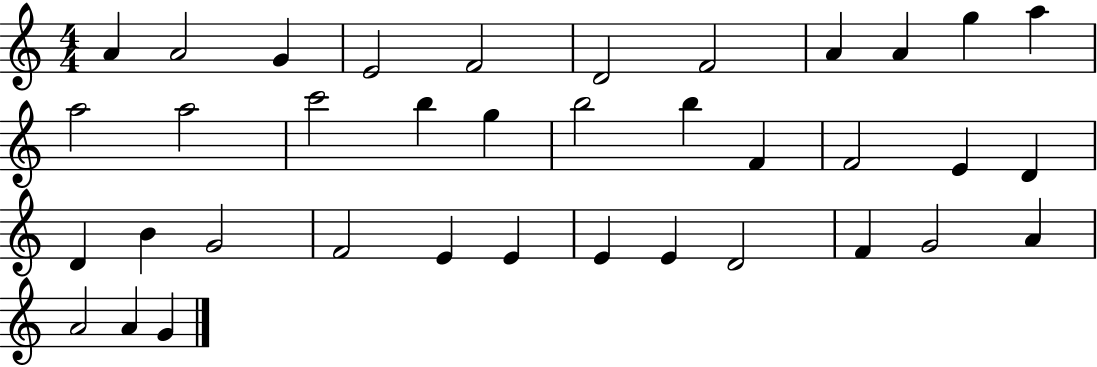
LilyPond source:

{
  \clef treble
  \numericTimeSignature
  \time 4/4
  \key c \major
  a'4 a'2 g'4 | e'2 f'2 | d'2 f'2 | a'4 a'4 g''4 a''4 | \break a''2 a''2 | c'''2 b''4 g''4 | b''2 b''4 f'4 | f'2 e'4 d'4 | \break d'4 b'4 g'2 | f'2 e'4 e'4 | e'4 e'4 d'2 | f'4 g'2 a'4 | \break a'2 a'4 g'4 | \bar "|."
}